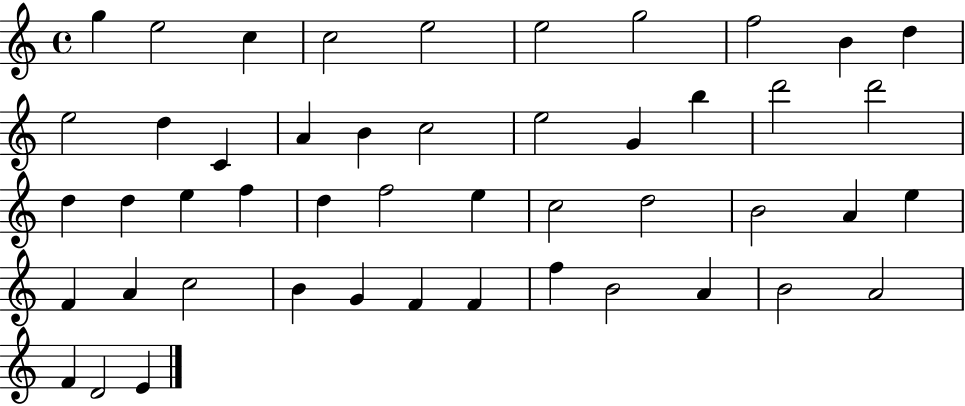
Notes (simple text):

G5/q E5/h C5/q C5/h E5/h E5/h G5/h F5/h B4/q D5/q E5/h D5/q C4/q A4/q B4/q C5/h E5/h G4/q B5/q D6/h D6/h D5/q D5/q E5/q F5/q D5/q F5/h E5/q C5/h D5/h B4/h A4/q E5/q F4/q A4/q C5/h B4/q G4/q F4/q F4/q F5/q B4/h A4/q B4/h A4/h F4/q D4/h E4/q